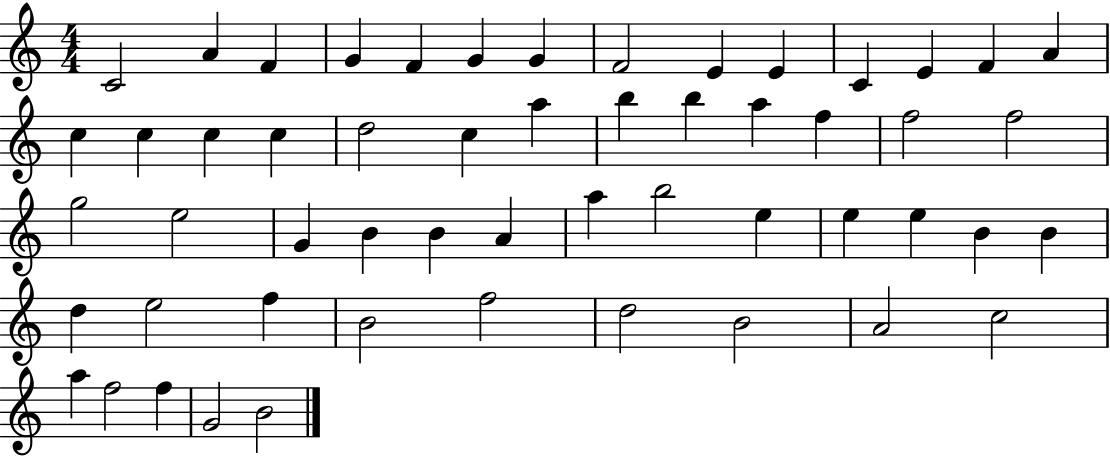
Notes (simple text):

C4/h A4/q F4/q G4/q F4/q G4/q G4/q F4/h E4/q E4/q C4/q E4/q F4/q A4/q C5/q C5/q C5/q C5/q D5/h C5/q A5/q B5/q B5/q A5/q F5/q F5/h F5/h G5/h E5/h G4/q B4/q B4/q A4/q A5/q B5/h E5/q E5/q E5/q B4/q B4/q D5/q E5/h F5/q B4/h F5/h D5/h B4/h A4/h C5/h A5/q F5/h F5/q G4/h B4/h